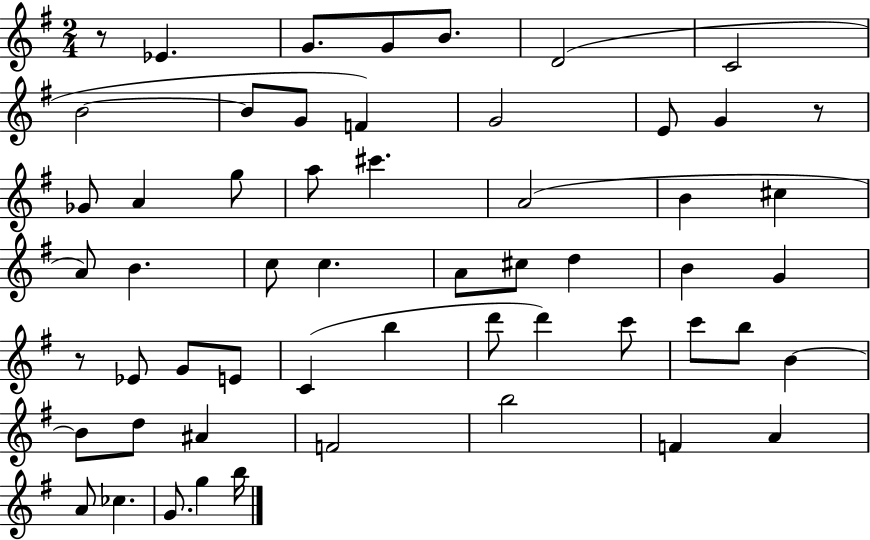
R/e Eb4/q. G4/e. G4/e B4/e. D4/h C4/h B4/h B4/e G4/e F4/q G4/h E4/e G4/q R/e Gb4/e A4/q G5/e A5/e C#6/q. A4/h B4/q C#5/q A4/e B4/q. C5/e C5/q. A4/e C#5/e D5/q B4/q G4/q R/e Eb4/e G4/e E4/e C4/q B5/q D6/e D6/q C6/e C6/e B5/e B4/q B4/e D5/e A#4/q F4/h B5/h F4/q A4/q A4/e Cb5/q. G4/e. G5/q B5/s